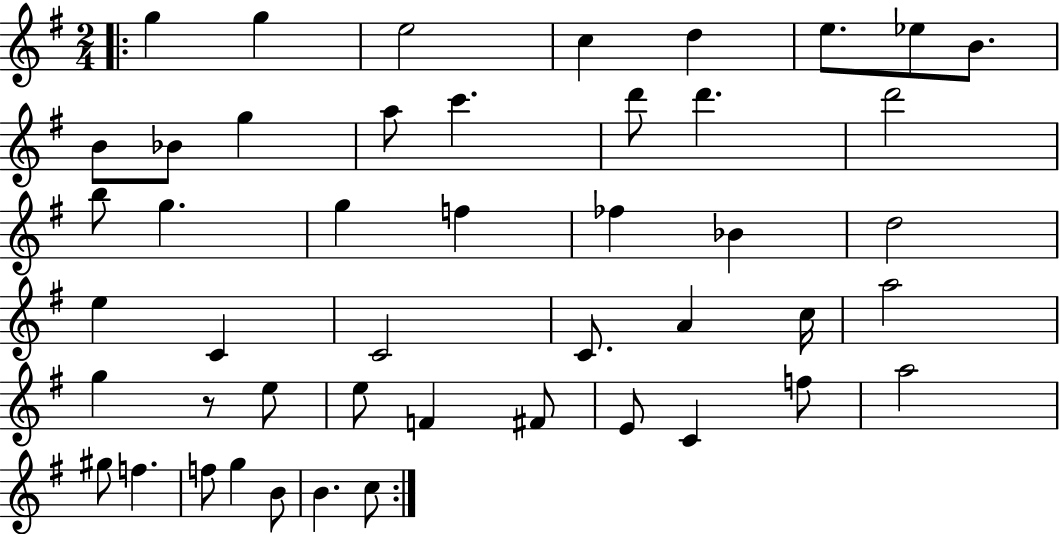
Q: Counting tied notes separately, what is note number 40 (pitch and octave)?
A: G#5